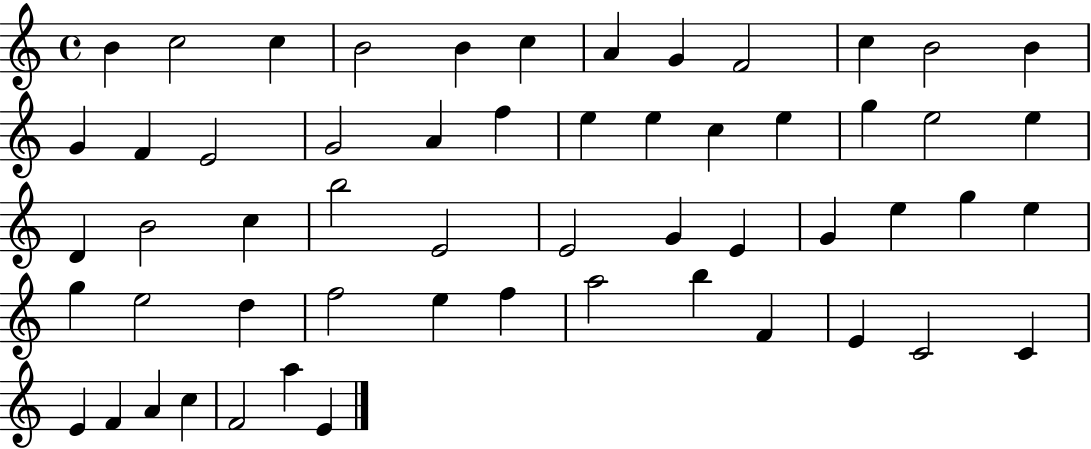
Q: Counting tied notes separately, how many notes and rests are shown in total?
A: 56